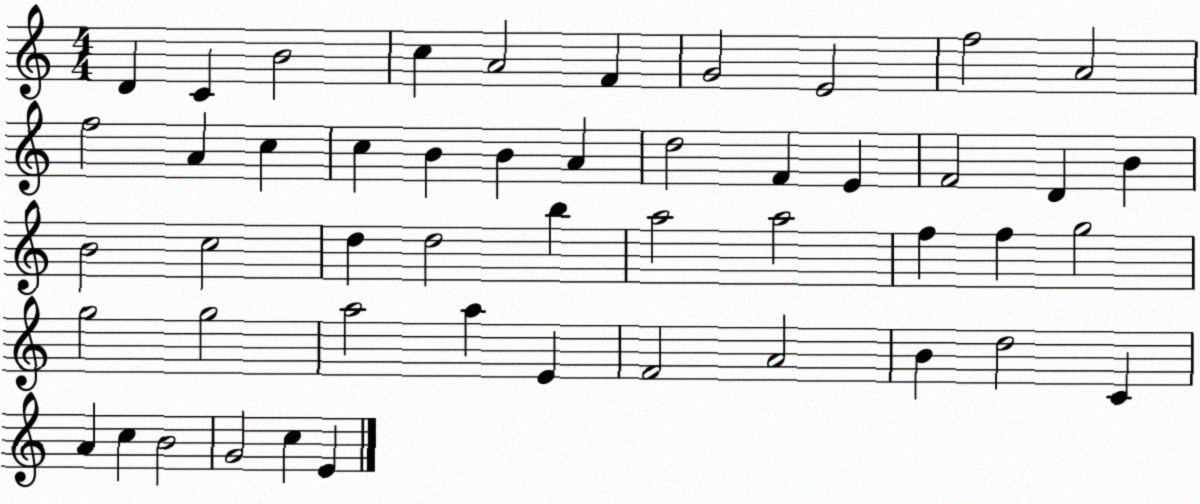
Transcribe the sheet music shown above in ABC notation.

X:1
T:
M:4/4
L:1/8
K:C
D2 C2 B4 | c2 A4 F2 | G4 E4 | f4 A4 |
f4 A2 c2 | c2 B2 B2 A2 | d4 F2 E2 | F4 D2 B2 |
B4 c4 | d2 d4 b2 | a4 a4 | f2 f2 g4 |
g4 g4 | a4 a2 E2 | F4 A4 | B2 d4 C2 |
A2 c2 B4 | G4 c2 E2 |]